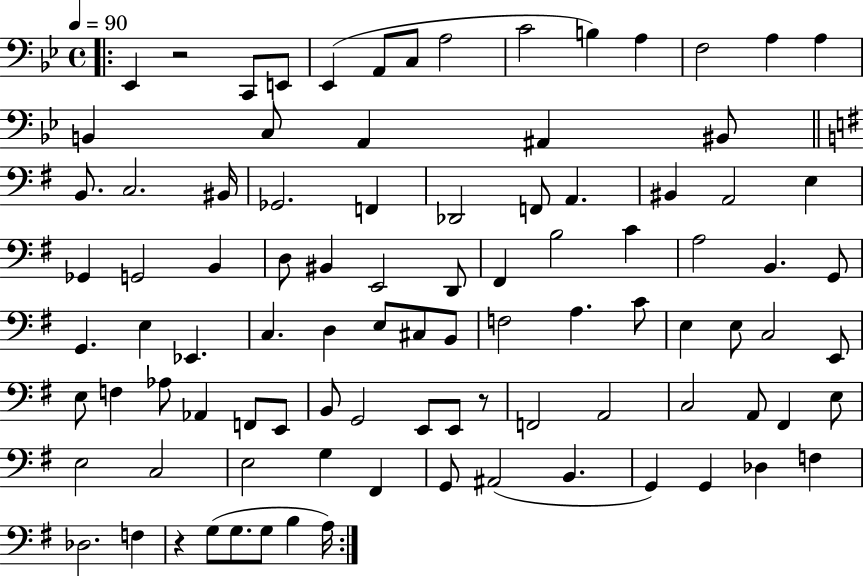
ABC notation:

X:1
T:
M:C
L:1/8
Q:1/4=90
K:Bb clef=bass
|: E,,2 z4 C,, =E,, | (E,,2 A,, C, A,4 | C4 =B,2) A,2 | F,4 A,2 A,2 |
=B,,2 C, A,,2 ^A,,2 ^B,, ||
K:Em clef=bass
B,,3/2 C,6 ^B,,/2 | _G,,6 =F,,2 | _D,,4 =F,, A,,3 | ^B,,2 A,,4 E,2 |
_G,,2 =G,,4 B,,2 | D, ^B,,2 E,,4 D,, | F,,2 B,4 C2 | A,4 B,,3 G,, |
G,,3 E,2 _E,,3 | C,3 D,2 E, ^C, B,, | =F,4 A,3 C | E,2 E, C,4 E,, |
E, =F,2 _A, _A,,2 =F,, E,, | B,, G,,4 E,, E,, z | =F,,4 A,,4 | C,4 A,, F,,2 E, |
E,4 C,4 | E,4 G,2 F,,2 | G,, (^A,,4 B,,3 | G,,2) G,,2 _D,2 =F,2 |
_D,6 =F,2 | z2 (G, G,3/2 G, B,2 A,/2) :|